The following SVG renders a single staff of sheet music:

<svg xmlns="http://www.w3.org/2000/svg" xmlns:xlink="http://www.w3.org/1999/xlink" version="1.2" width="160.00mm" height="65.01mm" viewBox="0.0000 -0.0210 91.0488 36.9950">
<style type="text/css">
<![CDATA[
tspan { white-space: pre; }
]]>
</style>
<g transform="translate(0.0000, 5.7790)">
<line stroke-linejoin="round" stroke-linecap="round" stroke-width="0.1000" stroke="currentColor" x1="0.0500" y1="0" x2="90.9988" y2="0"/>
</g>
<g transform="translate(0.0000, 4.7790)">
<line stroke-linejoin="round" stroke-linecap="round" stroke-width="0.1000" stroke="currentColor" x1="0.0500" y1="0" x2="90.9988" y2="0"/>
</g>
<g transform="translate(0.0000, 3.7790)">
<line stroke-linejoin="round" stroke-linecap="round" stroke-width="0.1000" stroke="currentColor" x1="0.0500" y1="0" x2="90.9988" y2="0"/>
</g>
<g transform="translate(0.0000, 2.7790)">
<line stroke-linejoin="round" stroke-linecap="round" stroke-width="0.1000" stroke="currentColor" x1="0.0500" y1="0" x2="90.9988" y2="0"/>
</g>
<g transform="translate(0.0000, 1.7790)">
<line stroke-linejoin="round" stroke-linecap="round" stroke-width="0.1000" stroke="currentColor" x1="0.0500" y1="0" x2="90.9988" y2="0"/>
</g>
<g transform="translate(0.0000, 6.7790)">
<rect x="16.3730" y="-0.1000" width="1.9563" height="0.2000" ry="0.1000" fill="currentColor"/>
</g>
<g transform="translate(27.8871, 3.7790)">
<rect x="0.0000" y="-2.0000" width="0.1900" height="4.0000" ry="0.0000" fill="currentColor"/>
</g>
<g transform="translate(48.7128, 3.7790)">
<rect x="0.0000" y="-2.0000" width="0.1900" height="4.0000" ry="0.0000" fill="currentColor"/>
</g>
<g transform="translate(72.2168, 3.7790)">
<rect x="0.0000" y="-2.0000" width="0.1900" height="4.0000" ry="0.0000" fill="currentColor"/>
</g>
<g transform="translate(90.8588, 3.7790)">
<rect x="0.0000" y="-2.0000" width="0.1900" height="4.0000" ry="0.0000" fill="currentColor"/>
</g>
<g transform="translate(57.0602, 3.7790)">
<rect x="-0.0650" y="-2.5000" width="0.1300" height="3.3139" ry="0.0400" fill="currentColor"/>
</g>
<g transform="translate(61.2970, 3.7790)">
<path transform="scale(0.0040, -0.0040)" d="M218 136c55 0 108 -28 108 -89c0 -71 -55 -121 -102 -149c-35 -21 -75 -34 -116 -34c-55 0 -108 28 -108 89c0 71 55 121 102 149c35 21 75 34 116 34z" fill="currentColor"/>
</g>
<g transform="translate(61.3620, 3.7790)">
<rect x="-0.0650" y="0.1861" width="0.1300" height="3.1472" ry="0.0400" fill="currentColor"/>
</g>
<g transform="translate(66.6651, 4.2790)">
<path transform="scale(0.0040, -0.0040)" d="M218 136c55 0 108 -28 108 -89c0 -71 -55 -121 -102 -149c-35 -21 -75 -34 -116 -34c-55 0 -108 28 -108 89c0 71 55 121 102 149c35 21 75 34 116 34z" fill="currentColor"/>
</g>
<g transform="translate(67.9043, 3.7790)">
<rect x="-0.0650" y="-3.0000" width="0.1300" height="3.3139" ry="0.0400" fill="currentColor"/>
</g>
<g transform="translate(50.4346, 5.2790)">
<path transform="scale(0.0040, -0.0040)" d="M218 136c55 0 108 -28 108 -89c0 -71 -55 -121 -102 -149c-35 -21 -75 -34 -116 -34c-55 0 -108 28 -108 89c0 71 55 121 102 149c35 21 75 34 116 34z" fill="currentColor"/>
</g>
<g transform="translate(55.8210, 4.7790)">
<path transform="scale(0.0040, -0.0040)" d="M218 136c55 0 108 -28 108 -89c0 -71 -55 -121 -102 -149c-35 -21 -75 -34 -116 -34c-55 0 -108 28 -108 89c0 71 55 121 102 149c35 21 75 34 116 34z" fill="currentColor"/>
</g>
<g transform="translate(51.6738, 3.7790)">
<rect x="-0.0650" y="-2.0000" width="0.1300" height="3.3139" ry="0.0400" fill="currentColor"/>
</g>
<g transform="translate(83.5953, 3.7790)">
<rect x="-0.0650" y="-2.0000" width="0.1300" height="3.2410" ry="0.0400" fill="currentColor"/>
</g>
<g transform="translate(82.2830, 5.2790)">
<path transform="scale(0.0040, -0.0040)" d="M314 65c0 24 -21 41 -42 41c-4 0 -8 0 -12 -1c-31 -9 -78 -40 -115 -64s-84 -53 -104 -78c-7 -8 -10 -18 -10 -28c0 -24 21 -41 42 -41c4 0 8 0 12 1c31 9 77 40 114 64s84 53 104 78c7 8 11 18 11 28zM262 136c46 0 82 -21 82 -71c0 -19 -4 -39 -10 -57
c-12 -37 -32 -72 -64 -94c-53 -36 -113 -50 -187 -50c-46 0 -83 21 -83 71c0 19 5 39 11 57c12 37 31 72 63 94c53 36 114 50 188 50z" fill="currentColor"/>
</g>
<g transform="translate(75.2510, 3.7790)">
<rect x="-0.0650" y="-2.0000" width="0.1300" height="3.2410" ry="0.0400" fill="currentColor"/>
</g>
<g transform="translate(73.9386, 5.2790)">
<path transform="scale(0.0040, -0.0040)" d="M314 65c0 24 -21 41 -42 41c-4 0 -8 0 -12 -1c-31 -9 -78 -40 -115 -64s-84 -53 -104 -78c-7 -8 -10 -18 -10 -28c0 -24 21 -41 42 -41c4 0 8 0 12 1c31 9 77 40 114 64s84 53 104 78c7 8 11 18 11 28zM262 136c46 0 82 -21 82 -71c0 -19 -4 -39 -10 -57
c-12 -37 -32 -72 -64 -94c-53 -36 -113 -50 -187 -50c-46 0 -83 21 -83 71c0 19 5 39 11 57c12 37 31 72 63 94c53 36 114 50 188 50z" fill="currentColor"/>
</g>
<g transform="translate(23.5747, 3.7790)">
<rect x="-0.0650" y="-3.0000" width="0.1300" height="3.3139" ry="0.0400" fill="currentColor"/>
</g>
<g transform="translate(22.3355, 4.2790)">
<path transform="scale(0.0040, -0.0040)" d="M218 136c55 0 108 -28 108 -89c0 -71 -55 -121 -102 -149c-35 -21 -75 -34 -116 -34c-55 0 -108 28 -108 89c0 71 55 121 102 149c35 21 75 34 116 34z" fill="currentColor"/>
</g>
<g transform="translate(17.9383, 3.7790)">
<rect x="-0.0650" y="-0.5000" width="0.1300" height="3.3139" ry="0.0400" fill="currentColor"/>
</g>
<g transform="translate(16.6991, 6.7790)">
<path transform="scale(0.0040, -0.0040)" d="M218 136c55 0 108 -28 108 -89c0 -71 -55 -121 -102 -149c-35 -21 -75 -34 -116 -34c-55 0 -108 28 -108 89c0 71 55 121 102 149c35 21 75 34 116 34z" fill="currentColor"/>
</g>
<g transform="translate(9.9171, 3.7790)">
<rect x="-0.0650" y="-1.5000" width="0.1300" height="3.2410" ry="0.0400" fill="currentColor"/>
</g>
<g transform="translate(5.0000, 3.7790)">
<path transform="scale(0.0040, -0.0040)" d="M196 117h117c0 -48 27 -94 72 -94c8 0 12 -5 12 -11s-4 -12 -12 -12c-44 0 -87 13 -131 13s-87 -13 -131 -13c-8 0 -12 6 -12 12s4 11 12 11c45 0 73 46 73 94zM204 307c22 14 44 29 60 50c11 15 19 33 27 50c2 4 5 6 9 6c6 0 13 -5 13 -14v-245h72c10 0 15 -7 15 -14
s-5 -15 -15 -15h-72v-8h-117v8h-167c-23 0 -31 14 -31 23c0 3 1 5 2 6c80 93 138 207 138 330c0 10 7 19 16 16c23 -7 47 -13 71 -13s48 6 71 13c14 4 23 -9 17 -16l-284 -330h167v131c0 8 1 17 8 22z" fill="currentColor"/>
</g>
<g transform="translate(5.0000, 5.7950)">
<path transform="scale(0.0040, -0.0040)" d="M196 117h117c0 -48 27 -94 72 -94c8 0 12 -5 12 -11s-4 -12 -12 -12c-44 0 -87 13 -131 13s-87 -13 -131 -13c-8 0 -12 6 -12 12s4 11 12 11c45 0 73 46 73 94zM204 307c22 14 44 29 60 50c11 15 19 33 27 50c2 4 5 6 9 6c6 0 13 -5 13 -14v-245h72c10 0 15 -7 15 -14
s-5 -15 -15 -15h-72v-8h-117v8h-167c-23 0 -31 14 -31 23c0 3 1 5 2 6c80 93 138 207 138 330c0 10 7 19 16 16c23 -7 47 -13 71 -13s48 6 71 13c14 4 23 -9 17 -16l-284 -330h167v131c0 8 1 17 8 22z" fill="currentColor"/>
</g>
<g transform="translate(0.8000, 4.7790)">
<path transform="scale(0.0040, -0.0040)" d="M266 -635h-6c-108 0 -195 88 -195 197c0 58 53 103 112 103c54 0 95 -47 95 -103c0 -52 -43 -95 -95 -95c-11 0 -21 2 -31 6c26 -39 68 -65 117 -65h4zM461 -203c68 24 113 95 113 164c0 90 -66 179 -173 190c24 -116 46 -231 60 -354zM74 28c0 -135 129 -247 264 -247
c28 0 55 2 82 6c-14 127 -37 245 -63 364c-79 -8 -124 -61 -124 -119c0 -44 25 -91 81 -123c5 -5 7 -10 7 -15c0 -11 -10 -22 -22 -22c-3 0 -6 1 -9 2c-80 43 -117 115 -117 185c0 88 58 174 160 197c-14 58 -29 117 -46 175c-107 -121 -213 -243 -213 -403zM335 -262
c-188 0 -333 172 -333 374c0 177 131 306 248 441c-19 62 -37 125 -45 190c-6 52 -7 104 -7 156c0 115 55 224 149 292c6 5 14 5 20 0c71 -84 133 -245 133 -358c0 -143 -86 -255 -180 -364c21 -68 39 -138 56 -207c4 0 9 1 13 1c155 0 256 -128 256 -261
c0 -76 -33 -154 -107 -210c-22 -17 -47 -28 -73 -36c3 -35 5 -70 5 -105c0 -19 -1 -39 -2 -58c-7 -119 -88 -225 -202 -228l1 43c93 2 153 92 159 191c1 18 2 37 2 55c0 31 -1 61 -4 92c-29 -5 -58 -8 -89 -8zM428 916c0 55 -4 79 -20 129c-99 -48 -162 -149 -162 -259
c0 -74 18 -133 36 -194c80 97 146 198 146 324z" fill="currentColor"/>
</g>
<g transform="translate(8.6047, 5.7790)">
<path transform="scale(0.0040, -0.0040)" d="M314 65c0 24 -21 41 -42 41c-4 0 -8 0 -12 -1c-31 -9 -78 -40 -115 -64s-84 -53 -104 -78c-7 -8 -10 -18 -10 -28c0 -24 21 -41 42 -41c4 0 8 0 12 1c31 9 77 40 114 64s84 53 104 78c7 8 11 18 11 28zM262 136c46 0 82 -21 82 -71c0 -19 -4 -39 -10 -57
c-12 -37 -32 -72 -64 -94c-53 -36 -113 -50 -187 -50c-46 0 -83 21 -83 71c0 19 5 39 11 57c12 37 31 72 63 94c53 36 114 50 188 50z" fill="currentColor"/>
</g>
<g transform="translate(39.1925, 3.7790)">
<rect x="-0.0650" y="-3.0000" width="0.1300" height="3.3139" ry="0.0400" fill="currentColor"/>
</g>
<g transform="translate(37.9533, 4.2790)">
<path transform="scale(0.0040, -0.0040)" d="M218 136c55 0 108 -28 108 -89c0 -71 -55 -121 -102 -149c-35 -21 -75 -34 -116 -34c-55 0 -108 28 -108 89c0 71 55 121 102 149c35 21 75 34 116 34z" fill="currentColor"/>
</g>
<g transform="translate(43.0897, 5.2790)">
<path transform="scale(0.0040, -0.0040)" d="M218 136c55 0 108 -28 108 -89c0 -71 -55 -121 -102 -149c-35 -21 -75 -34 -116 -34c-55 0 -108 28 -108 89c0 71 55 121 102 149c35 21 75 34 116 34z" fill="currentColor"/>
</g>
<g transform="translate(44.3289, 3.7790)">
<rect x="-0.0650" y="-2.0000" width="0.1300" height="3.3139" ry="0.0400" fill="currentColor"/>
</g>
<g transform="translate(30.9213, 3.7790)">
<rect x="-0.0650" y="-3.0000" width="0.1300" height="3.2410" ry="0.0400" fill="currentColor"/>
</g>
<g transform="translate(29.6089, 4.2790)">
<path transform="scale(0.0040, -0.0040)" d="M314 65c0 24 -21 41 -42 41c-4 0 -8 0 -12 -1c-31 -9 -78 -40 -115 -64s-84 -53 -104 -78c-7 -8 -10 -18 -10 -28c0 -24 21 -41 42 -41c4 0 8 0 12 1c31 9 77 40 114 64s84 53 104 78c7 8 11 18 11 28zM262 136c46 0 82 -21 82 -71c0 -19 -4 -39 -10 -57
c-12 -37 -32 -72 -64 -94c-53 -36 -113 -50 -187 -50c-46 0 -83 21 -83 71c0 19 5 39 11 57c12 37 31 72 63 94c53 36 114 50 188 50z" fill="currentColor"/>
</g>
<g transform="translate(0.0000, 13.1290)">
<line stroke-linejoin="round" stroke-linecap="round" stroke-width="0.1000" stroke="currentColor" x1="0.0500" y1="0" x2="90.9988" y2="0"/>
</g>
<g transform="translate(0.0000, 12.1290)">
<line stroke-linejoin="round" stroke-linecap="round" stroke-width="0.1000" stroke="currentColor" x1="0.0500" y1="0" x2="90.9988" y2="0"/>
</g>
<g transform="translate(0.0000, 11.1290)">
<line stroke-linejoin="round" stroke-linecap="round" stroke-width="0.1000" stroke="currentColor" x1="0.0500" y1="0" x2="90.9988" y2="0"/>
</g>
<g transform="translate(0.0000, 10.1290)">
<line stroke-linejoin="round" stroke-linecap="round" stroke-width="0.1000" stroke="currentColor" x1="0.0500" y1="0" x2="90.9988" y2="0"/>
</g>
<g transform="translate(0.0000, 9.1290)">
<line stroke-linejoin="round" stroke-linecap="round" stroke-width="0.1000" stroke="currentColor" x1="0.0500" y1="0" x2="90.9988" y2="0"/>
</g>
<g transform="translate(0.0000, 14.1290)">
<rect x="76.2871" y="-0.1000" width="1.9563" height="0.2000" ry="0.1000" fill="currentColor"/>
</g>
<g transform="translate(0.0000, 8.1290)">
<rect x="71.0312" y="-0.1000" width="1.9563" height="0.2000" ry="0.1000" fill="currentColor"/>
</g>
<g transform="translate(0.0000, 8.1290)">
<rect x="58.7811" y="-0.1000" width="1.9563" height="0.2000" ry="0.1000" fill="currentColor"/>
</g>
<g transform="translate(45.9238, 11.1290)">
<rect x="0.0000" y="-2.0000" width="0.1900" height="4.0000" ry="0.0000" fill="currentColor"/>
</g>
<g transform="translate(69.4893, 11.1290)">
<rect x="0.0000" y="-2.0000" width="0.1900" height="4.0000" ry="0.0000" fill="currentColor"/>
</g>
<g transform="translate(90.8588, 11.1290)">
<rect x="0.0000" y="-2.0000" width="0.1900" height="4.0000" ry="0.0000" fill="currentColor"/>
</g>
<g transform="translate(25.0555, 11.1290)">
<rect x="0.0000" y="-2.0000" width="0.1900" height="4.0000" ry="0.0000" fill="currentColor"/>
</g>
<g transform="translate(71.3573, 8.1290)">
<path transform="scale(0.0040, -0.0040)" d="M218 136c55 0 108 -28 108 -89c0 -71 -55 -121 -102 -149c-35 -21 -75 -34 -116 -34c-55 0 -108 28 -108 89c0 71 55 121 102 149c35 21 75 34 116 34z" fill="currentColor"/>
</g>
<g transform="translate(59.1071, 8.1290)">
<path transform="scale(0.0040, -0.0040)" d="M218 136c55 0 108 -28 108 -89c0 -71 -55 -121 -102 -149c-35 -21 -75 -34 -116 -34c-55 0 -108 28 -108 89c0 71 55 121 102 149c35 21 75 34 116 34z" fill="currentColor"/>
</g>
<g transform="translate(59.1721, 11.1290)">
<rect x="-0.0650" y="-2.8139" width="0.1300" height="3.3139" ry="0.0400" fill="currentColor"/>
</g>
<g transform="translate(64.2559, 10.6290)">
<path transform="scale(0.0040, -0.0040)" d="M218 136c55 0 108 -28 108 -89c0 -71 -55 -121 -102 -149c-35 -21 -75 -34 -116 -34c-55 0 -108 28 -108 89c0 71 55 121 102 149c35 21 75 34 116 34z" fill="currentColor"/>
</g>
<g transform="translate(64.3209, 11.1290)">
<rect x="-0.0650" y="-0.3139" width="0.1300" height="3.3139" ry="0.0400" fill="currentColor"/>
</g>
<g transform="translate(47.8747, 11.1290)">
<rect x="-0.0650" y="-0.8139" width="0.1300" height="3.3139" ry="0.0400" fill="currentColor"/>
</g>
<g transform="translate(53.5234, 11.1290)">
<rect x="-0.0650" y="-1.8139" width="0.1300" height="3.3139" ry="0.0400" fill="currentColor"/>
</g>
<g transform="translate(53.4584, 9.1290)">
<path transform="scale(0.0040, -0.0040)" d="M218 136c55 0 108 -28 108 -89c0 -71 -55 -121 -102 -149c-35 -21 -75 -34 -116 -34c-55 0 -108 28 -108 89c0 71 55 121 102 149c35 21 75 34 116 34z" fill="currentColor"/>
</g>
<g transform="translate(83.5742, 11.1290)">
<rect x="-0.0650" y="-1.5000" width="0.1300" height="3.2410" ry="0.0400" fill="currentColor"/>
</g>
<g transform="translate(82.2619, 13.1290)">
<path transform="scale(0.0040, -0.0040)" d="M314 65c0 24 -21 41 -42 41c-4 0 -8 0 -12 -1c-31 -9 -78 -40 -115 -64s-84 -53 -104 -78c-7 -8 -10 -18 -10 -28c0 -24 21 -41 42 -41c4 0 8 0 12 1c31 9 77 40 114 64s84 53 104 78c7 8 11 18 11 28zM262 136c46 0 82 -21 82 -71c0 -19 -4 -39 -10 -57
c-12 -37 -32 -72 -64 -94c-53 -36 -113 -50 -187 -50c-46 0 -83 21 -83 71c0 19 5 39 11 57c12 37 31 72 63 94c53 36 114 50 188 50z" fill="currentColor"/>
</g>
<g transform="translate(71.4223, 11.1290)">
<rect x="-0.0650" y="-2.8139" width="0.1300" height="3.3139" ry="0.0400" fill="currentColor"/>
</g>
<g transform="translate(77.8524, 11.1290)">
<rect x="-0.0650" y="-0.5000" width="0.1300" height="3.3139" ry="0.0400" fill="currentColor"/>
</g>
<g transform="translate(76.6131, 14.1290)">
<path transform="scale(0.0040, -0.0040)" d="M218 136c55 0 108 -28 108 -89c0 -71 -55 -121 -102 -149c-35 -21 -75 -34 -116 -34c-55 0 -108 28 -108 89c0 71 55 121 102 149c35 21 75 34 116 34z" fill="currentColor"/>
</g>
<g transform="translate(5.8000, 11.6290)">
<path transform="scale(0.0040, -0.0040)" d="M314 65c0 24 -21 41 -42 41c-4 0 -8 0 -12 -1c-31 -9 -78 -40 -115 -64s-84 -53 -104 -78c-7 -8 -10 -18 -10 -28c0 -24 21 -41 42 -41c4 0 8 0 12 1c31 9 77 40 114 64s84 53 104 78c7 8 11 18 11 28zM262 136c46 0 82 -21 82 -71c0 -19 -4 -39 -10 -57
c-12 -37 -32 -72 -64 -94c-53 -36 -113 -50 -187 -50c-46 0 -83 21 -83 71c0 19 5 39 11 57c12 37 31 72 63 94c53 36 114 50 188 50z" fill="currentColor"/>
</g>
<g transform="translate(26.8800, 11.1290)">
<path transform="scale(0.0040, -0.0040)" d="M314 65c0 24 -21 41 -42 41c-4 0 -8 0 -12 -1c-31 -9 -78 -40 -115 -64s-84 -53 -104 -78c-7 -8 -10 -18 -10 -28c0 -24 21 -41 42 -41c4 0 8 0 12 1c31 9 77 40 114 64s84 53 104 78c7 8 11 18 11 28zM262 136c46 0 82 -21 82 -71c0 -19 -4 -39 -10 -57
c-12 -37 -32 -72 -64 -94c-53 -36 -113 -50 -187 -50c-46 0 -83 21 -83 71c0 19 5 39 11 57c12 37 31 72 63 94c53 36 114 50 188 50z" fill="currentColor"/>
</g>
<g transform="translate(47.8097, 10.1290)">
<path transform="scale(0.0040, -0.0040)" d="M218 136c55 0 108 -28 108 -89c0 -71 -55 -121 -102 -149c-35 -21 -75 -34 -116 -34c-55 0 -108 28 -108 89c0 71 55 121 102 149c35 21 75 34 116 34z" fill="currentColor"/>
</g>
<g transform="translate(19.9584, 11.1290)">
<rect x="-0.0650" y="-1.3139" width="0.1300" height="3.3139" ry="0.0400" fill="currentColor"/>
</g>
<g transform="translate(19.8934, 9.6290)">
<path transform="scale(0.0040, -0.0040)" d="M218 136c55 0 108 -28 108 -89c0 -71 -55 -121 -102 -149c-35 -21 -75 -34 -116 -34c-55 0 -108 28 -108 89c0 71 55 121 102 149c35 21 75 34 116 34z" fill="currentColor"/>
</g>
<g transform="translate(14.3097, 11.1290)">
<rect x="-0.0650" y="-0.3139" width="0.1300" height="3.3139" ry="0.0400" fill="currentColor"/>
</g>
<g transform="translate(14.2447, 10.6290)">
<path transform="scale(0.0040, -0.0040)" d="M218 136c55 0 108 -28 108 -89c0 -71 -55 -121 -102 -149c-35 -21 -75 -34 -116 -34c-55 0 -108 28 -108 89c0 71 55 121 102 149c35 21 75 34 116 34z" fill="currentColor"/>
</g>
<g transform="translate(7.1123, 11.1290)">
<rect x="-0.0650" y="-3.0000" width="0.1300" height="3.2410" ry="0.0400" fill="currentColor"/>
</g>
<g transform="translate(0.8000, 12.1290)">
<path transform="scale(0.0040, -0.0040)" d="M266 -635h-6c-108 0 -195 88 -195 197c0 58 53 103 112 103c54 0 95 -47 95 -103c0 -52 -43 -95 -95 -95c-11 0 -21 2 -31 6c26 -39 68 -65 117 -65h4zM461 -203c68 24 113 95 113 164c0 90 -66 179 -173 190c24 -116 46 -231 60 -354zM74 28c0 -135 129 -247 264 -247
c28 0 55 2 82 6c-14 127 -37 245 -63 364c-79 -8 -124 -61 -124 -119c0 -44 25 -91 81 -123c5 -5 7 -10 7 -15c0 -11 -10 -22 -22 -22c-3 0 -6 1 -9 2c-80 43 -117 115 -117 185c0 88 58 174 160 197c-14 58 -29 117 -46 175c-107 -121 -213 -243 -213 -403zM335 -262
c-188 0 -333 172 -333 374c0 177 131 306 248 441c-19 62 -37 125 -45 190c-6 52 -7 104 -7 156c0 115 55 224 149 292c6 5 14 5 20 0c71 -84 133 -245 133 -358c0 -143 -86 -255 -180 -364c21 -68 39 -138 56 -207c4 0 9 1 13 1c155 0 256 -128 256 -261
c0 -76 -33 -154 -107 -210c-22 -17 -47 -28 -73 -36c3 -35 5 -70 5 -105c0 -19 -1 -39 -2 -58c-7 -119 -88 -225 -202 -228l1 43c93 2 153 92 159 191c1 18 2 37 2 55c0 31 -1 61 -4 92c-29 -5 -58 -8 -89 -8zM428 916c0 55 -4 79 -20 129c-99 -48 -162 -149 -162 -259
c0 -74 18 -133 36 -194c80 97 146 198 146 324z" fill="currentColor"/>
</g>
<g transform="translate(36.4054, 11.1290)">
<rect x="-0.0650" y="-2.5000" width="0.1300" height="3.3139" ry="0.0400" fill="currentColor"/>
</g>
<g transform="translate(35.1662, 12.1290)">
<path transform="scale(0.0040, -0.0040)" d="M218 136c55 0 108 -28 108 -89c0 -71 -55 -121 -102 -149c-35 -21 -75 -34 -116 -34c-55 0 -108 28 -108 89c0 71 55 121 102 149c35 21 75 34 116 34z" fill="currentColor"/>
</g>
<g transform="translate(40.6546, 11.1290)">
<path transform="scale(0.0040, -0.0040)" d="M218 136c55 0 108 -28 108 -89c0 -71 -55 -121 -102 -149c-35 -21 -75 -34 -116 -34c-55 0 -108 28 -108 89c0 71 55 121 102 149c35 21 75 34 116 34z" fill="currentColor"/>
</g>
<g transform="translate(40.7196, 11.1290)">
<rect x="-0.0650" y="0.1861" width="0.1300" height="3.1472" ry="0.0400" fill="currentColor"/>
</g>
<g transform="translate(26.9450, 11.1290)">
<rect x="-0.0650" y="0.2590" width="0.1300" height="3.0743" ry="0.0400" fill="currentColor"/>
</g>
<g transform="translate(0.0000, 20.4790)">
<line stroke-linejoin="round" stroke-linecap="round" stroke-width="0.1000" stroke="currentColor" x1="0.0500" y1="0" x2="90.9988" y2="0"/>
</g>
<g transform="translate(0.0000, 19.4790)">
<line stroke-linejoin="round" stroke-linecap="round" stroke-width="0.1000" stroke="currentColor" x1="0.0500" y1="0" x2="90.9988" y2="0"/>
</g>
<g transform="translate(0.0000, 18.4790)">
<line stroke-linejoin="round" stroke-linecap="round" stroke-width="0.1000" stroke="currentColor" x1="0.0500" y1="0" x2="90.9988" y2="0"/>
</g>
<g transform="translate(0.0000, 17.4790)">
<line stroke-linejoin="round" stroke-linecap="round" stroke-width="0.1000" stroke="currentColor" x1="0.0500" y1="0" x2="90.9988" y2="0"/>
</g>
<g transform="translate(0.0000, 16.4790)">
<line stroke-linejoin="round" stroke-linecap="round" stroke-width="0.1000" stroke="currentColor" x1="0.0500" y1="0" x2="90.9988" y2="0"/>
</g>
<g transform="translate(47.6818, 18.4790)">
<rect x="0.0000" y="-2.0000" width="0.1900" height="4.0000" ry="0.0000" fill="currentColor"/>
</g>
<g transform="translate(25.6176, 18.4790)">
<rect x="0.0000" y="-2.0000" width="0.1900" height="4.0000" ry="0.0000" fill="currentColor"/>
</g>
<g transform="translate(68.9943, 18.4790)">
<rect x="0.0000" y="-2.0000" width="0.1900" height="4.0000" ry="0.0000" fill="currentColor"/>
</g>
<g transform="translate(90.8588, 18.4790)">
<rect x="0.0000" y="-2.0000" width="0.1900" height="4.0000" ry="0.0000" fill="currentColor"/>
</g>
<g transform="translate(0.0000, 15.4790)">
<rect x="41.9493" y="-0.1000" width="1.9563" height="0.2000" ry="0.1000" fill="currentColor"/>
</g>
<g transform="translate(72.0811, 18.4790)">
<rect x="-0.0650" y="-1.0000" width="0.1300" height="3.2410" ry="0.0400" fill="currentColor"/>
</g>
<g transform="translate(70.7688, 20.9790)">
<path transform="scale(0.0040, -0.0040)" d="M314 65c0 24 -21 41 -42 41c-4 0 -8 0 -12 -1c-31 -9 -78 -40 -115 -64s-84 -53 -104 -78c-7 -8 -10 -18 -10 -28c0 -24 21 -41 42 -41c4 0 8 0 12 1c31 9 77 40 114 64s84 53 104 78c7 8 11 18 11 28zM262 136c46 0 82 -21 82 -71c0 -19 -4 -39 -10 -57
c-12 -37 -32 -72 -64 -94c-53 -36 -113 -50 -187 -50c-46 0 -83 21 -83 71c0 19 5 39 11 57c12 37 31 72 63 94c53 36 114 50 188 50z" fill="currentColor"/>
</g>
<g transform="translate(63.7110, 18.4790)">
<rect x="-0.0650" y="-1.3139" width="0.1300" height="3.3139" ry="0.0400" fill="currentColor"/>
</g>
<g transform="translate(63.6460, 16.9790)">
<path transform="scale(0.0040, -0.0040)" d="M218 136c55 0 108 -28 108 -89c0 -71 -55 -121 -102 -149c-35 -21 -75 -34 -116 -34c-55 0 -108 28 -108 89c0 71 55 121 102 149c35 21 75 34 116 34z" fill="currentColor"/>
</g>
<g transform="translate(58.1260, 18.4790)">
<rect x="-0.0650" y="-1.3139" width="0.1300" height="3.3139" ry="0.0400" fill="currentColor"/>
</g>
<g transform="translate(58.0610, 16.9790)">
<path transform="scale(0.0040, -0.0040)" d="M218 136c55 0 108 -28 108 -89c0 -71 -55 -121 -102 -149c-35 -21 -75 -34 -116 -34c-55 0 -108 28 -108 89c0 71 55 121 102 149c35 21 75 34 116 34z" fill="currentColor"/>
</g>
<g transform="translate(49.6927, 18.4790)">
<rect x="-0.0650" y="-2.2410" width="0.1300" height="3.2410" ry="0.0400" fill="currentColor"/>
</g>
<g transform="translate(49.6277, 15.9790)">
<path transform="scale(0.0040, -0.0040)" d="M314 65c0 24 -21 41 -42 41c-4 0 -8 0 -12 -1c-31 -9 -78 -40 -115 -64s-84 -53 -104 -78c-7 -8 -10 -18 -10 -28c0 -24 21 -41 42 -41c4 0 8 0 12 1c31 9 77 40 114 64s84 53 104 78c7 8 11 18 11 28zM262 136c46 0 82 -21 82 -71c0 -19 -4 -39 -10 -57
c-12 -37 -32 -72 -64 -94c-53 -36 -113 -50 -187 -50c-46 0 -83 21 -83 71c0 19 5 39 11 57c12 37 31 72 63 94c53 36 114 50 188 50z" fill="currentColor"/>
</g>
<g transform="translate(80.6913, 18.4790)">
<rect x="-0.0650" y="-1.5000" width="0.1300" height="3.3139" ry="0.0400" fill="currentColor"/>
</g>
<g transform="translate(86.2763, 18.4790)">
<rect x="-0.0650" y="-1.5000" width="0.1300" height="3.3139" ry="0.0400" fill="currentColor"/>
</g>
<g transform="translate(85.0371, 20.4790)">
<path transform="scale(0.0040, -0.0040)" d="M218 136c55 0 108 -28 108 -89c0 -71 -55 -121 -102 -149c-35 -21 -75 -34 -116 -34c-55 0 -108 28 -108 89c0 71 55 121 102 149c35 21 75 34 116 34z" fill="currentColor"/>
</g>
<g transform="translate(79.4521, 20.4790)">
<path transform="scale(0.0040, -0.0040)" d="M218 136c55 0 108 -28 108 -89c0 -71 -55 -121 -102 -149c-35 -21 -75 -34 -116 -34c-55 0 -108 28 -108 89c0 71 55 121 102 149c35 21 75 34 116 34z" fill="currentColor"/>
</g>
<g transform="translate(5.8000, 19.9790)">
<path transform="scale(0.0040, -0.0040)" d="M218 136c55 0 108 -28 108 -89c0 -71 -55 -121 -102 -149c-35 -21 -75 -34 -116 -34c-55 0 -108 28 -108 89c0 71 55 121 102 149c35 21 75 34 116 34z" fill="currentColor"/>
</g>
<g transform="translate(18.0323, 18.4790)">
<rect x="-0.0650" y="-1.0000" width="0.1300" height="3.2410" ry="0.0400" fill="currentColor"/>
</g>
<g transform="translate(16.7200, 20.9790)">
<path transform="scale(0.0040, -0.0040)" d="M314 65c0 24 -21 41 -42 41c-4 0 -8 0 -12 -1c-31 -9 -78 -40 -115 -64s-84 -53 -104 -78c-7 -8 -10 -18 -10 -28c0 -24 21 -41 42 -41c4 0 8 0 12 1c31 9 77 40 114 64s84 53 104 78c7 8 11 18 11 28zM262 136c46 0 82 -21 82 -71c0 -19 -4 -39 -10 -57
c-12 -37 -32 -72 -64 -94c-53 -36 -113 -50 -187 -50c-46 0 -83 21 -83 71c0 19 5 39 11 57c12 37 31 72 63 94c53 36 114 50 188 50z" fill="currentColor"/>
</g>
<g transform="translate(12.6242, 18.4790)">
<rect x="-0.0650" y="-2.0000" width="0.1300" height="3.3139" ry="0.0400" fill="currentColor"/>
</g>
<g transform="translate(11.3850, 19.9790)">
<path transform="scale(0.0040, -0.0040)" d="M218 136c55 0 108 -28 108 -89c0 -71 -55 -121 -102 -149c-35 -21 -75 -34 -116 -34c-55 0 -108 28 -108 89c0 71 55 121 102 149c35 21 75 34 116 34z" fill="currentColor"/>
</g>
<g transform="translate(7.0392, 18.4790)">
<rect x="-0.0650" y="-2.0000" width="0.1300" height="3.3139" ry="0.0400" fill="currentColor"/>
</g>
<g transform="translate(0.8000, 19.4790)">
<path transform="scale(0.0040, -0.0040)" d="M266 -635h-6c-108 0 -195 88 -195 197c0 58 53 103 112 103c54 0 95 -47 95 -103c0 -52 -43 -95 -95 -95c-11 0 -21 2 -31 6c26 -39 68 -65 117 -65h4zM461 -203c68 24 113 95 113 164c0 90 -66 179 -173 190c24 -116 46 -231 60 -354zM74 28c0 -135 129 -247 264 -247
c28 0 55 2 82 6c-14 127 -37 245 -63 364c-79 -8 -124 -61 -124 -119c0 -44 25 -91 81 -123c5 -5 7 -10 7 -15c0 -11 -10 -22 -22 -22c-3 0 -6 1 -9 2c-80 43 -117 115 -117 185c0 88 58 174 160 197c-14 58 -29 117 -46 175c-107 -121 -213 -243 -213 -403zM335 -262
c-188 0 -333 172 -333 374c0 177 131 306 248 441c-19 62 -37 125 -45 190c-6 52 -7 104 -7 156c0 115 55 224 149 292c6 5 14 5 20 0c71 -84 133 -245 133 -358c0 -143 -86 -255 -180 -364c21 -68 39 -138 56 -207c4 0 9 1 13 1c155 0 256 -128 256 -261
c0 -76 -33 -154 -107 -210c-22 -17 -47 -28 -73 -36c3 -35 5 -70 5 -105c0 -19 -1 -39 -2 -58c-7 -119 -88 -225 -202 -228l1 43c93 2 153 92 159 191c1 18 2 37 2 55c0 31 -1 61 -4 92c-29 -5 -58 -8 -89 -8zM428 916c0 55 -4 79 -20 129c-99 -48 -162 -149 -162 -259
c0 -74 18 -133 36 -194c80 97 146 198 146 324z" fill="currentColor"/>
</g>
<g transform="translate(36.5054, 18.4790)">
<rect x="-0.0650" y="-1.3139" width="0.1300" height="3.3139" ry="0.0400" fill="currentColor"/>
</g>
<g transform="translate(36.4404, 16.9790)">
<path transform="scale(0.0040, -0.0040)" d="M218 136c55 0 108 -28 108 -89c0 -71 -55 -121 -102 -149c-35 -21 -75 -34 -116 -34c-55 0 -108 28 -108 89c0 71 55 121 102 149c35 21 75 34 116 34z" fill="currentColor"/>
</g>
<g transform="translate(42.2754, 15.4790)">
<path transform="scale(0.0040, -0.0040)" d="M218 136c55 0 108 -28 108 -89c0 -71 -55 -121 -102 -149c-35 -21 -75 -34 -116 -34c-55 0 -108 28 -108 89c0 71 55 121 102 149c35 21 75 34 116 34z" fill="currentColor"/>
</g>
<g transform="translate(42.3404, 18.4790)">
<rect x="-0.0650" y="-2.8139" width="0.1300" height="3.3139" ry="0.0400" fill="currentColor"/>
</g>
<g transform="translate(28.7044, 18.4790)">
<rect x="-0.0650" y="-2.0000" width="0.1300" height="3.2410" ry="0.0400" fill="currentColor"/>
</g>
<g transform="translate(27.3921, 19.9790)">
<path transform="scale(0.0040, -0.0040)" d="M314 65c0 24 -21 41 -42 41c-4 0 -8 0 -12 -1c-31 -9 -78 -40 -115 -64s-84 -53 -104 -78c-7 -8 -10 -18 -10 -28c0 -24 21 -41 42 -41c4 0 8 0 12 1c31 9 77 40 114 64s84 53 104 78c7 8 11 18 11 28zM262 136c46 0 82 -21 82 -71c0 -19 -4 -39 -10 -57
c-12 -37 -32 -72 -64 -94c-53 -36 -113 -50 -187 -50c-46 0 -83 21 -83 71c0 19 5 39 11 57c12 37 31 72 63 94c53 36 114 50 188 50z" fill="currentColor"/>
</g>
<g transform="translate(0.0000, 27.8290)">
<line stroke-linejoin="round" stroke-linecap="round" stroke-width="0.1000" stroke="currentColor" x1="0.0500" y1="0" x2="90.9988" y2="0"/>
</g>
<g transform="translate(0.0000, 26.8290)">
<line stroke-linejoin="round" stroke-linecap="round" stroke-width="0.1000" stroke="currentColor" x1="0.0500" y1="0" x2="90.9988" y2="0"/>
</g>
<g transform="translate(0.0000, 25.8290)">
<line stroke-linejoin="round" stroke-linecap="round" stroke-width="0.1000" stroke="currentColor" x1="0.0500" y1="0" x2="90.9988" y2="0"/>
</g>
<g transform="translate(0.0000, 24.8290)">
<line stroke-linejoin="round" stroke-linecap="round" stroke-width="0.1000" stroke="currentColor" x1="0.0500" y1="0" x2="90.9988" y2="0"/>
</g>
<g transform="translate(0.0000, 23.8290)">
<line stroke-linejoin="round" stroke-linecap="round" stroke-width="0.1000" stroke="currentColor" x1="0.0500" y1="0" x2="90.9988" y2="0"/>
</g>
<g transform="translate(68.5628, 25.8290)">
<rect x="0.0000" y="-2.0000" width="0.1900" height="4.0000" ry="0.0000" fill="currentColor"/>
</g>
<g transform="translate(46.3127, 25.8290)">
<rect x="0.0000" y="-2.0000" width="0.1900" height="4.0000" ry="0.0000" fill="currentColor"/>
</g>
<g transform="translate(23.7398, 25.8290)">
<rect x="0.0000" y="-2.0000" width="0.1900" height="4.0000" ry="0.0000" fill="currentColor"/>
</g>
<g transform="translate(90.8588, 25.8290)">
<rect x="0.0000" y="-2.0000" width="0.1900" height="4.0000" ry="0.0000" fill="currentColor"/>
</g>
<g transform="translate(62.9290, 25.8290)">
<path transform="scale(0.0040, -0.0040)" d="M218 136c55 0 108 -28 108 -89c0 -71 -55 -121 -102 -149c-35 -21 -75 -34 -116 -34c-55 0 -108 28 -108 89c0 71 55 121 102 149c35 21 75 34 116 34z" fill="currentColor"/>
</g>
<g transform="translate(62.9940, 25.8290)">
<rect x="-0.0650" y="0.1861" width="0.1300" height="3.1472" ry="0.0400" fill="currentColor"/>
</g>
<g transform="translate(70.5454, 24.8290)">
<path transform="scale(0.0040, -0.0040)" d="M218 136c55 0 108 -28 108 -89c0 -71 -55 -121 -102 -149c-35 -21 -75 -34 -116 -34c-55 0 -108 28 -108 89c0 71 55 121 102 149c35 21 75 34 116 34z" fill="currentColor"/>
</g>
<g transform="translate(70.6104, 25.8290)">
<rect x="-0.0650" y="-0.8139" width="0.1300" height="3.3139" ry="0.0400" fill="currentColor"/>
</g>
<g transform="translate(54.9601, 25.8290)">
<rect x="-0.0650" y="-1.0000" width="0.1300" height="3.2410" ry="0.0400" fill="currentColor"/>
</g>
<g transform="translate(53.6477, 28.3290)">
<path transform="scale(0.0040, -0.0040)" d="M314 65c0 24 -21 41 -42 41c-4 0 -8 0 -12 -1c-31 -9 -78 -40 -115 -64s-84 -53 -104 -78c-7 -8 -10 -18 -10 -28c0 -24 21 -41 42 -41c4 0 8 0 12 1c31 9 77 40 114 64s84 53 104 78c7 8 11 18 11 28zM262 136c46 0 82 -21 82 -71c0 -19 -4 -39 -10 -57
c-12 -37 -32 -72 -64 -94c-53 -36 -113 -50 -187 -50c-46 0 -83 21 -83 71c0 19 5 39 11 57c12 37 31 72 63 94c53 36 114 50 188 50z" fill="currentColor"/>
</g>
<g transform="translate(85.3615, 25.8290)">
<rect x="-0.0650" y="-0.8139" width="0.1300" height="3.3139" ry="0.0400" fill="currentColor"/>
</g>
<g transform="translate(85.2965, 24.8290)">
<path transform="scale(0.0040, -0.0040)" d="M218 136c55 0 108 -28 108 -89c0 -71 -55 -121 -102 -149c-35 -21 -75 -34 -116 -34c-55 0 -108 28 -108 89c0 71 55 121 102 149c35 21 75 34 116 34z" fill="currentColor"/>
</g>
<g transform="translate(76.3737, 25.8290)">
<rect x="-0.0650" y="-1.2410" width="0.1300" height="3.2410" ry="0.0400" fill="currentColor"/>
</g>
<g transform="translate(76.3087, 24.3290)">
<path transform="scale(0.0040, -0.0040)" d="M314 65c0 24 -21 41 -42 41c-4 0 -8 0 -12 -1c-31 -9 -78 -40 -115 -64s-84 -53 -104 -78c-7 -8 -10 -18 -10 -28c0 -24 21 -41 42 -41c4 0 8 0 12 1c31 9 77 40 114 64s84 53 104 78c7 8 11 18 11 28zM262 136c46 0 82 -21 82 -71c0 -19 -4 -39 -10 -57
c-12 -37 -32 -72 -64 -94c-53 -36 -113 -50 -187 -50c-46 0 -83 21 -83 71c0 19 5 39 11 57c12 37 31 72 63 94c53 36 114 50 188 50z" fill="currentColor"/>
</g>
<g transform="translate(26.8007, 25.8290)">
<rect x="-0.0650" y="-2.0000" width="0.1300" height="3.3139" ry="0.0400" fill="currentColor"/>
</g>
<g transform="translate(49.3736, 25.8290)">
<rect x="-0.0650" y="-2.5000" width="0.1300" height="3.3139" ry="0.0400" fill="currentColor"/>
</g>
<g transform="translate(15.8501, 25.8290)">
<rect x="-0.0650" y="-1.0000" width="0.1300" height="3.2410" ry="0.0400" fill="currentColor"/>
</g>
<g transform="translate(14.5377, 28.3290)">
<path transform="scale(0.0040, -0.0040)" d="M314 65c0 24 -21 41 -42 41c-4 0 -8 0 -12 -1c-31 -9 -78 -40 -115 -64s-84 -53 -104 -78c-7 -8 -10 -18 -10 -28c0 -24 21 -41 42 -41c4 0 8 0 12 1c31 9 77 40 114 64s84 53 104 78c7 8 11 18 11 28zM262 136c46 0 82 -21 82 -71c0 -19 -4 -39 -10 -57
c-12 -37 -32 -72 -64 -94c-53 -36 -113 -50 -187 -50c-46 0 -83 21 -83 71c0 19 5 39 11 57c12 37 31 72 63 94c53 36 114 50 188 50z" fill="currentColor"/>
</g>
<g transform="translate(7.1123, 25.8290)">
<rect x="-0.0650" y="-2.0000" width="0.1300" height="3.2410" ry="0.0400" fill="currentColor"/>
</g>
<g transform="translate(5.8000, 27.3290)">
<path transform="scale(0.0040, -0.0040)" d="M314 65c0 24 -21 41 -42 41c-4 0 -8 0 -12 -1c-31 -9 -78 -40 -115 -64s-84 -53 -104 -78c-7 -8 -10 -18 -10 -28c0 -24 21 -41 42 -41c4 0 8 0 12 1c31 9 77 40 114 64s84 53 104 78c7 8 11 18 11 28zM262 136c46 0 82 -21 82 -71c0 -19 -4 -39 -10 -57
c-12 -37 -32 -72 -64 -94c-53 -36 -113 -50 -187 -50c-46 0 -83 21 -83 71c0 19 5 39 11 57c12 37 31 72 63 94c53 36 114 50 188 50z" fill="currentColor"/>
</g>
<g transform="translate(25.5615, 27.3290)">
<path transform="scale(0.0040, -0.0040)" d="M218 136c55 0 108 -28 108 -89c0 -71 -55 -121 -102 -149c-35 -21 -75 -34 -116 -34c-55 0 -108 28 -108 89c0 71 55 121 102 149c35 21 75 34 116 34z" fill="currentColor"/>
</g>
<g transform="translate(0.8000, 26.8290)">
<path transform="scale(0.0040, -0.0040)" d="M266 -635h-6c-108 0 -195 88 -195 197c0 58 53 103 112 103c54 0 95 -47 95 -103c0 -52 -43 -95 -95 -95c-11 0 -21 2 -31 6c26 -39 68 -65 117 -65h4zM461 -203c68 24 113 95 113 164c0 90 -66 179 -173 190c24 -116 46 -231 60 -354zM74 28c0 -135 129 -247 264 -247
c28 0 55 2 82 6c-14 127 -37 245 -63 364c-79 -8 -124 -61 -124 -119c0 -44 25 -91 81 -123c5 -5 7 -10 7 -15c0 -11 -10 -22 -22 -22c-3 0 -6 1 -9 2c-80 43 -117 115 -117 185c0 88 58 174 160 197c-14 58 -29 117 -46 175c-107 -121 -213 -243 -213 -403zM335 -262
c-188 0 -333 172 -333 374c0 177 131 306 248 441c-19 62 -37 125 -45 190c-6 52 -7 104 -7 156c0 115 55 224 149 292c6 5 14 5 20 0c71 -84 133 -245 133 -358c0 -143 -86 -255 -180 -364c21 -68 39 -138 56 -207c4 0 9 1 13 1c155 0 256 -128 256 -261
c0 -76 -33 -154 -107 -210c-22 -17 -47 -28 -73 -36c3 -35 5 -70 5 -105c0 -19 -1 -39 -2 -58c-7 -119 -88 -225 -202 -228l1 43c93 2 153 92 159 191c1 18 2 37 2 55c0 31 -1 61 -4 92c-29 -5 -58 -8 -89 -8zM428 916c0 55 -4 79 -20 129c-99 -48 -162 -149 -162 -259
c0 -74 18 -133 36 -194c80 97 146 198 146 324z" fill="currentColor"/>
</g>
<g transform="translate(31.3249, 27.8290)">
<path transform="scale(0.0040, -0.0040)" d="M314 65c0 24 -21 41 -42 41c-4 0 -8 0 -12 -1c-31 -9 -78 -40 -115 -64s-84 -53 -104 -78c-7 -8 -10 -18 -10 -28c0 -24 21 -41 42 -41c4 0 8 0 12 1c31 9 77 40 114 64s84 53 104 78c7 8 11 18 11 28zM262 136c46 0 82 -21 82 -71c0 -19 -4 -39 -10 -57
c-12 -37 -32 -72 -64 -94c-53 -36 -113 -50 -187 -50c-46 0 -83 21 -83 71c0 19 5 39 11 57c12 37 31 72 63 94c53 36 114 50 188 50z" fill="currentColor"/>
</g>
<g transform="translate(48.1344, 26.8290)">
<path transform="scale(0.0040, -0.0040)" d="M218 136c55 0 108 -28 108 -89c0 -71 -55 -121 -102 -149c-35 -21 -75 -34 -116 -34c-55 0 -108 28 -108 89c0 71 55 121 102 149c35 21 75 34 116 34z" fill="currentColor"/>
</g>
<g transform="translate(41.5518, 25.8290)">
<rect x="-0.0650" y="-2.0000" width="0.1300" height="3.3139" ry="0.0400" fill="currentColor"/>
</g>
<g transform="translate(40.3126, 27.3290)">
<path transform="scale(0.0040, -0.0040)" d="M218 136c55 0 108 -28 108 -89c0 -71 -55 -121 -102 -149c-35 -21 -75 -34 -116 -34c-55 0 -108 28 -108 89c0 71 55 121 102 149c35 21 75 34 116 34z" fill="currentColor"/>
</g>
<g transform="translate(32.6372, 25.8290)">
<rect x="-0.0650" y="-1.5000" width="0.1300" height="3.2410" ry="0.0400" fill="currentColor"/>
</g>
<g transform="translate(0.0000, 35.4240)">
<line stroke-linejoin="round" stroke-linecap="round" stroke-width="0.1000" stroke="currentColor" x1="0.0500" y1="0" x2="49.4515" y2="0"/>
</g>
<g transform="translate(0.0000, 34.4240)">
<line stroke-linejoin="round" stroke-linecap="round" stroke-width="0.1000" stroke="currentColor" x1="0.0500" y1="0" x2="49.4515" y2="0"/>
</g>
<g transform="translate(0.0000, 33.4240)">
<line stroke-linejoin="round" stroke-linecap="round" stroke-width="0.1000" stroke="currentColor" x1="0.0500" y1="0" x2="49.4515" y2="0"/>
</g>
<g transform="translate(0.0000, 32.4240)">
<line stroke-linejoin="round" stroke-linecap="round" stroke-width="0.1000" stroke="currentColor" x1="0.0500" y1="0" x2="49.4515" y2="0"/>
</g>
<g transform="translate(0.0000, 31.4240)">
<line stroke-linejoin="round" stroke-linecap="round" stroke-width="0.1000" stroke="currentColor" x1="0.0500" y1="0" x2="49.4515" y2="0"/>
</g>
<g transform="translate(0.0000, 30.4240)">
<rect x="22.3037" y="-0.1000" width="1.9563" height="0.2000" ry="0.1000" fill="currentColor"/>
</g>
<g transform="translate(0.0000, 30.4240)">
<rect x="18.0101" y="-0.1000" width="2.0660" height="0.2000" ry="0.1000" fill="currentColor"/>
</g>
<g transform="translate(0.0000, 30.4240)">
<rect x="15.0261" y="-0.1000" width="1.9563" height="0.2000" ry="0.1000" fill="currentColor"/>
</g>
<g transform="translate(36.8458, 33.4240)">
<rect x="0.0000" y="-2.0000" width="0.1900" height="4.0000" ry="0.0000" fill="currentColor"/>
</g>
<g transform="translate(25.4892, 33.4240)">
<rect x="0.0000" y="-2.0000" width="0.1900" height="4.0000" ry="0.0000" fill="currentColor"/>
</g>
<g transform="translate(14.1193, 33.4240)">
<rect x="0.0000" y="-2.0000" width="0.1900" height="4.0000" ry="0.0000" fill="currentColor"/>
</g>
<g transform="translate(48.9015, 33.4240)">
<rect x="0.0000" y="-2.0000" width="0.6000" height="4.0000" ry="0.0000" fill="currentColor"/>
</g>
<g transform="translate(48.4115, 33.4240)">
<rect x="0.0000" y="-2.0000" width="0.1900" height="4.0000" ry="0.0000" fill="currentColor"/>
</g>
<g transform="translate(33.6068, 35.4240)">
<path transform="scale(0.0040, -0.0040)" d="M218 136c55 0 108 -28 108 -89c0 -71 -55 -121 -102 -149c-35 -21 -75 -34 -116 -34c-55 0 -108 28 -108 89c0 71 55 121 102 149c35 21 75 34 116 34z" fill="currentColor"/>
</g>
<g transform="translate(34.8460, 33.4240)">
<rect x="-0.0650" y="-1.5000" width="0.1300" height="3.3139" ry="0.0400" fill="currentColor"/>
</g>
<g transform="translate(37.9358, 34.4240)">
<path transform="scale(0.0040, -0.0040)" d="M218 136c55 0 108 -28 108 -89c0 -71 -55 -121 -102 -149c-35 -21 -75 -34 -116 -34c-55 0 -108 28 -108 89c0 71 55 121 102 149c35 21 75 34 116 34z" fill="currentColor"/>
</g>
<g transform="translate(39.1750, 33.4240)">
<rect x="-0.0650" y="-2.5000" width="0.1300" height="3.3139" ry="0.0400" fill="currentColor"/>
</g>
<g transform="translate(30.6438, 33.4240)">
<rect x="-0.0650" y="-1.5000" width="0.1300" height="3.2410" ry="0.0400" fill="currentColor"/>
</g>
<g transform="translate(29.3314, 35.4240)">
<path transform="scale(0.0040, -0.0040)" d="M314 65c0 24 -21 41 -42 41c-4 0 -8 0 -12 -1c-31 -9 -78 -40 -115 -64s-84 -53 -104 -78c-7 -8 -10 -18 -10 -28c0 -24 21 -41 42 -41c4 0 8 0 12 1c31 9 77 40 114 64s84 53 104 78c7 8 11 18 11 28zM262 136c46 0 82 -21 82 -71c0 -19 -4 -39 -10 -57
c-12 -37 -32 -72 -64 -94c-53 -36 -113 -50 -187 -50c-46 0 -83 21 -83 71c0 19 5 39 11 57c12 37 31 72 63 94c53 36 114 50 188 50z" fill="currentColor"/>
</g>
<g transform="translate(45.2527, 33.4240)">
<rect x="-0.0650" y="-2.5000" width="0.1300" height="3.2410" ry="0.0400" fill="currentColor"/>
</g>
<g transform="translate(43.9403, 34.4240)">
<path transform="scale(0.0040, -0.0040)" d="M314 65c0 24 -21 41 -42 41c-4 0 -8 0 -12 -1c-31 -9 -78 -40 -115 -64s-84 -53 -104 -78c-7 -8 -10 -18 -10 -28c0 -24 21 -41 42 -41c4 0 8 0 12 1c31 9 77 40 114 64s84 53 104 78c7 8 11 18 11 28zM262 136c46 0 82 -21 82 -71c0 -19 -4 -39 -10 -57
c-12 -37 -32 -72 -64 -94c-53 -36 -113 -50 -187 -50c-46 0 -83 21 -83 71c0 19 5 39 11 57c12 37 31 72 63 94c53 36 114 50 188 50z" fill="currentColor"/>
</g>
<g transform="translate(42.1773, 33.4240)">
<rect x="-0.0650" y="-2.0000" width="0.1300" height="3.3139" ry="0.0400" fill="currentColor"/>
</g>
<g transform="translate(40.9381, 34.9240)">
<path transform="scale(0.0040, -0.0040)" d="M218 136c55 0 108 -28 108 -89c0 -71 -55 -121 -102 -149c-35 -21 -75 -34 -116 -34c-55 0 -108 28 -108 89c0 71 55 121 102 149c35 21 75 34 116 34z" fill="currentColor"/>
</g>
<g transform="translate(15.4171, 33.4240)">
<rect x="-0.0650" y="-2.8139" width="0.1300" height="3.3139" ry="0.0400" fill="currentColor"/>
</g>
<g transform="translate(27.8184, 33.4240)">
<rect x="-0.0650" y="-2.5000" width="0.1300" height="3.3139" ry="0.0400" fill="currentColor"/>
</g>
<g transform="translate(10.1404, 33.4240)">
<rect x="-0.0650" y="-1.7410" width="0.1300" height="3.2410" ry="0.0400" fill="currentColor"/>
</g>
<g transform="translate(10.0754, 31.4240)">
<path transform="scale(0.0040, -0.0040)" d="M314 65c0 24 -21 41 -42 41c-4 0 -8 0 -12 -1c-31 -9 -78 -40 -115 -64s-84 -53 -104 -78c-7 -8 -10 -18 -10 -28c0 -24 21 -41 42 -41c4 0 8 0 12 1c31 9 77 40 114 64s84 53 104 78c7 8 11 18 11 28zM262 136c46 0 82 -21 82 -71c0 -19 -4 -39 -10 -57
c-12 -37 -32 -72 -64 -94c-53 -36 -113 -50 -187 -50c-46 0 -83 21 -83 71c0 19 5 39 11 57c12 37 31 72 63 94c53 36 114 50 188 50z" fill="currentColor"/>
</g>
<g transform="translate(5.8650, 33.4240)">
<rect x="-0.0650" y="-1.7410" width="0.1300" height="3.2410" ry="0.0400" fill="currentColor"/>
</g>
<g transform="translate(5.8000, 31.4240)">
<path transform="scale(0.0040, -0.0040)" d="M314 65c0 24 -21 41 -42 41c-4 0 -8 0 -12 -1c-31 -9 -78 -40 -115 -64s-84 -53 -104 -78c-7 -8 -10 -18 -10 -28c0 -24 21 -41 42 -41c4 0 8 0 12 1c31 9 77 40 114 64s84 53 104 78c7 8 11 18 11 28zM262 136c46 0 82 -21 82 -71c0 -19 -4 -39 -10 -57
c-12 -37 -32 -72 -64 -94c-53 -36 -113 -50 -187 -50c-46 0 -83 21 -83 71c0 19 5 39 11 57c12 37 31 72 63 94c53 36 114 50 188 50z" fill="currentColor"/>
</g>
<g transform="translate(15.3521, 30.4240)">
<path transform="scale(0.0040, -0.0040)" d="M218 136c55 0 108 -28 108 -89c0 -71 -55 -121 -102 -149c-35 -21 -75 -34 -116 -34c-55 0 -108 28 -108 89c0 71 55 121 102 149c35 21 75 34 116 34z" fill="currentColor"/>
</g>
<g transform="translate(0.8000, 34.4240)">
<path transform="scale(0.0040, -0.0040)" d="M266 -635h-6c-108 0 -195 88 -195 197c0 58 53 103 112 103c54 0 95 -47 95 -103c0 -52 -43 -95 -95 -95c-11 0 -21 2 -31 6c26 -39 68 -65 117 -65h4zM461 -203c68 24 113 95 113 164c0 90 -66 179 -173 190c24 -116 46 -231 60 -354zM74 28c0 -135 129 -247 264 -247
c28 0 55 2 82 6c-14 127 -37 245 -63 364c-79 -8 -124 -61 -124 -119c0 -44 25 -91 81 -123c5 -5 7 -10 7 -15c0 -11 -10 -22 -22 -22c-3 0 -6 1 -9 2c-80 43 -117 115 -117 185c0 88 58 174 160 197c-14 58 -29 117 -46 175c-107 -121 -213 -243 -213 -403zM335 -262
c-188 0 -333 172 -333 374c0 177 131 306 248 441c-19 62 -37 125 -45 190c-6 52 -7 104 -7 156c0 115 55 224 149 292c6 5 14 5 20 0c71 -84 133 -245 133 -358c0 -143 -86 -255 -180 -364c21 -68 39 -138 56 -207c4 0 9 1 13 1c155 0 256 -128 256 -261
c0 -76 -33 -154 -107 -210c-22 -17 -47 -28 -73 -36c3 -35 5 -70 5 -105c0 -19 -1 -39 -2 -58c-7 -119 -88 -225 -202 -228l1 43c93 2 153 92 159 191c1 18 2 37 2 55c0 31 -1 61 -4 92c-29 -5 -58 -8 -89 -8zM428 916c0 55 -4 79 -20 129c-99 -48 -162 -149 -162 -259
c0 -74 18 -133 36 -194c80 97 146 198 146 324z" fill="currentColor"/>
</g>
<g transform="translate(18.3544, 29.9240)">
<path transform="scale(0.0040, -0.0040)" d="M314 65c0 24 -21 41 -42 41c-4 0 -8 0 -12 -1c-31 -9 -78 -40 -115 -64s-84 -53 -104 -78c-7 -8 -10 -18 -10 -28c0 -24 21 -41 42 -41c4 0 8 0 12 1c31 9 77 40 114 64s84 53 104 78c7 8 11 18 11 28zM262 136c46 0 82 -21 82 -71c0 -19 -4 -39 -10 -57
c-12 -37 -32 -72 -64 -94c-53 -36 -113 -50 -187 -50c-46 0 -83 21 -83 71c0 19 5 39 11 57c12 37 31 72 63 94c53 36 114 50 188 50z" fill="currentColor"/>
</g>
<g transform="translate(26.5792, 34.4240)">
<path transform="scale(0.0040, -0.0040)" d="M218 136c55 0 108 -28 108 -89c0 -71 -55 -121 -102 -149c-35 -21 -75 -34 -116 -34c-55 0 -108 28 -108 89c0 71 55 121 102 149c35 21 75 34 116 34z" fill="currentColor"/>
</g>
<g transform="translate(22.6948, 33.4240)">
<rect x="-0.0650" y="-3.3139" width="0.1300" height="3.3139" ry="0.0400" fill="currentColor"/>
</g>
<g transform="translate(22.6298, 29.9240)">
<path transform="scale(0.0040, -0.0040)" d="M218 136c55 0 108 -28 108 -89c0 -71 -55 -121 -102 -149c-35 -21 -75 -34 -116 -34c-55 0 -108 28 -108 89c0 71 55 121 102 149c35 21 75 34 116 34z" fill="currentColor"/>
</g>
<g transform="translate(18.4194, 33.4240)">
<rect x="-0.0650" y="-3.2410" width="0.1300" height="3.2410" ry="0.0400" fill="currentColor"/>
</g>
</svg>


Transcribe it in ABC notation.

X:1
T:
M:4/4
L:1/8
K:C
E4 C2 A2 | A4 A2 F2 | F2 G2 B2 A2 | F4 F4 |
A4 c2 e2 | B4 G2 B2 | d2 f2 a2 c2 | a2 C2 E4 |
F2 F2 D4 | F4 e2 a2 | g4 e2 e2 | D4 E2 E2 |
F4 D4 | F2 E4 F2 | G2 D4 B2 | d2 e4 d2 |
f4 f4 | a2 b4 b2 | G2 E4 E2 | G2 F2 G4 |]